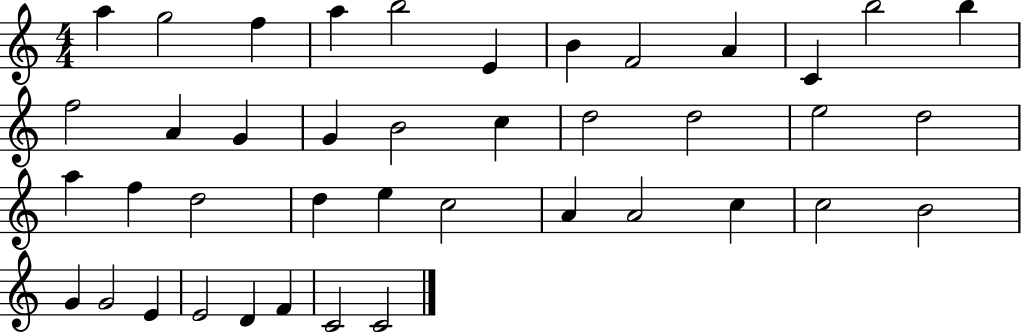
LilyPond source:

{
  \clef treble
  \numericTimeSignature
  \time 4/4
  \key c \major
  a''4 g''2 f''4 | a''4 b''2 e'4 | b'4 f'2 a'4 | c'4 b''2 b''4 | \break f''2 a'4 g'4 | g'4 b'2 c''4 | d''2 d''2 | e''2 d''2 | \break a''4 f''4 d''2 | d''4 e''4 c''2 | a'4 a'2 c''4 | c''2 b'2 | \break g'4 g'2 e'4 | e'2 d'4 f'4 | c'2 c'2 | \bar "|."
}